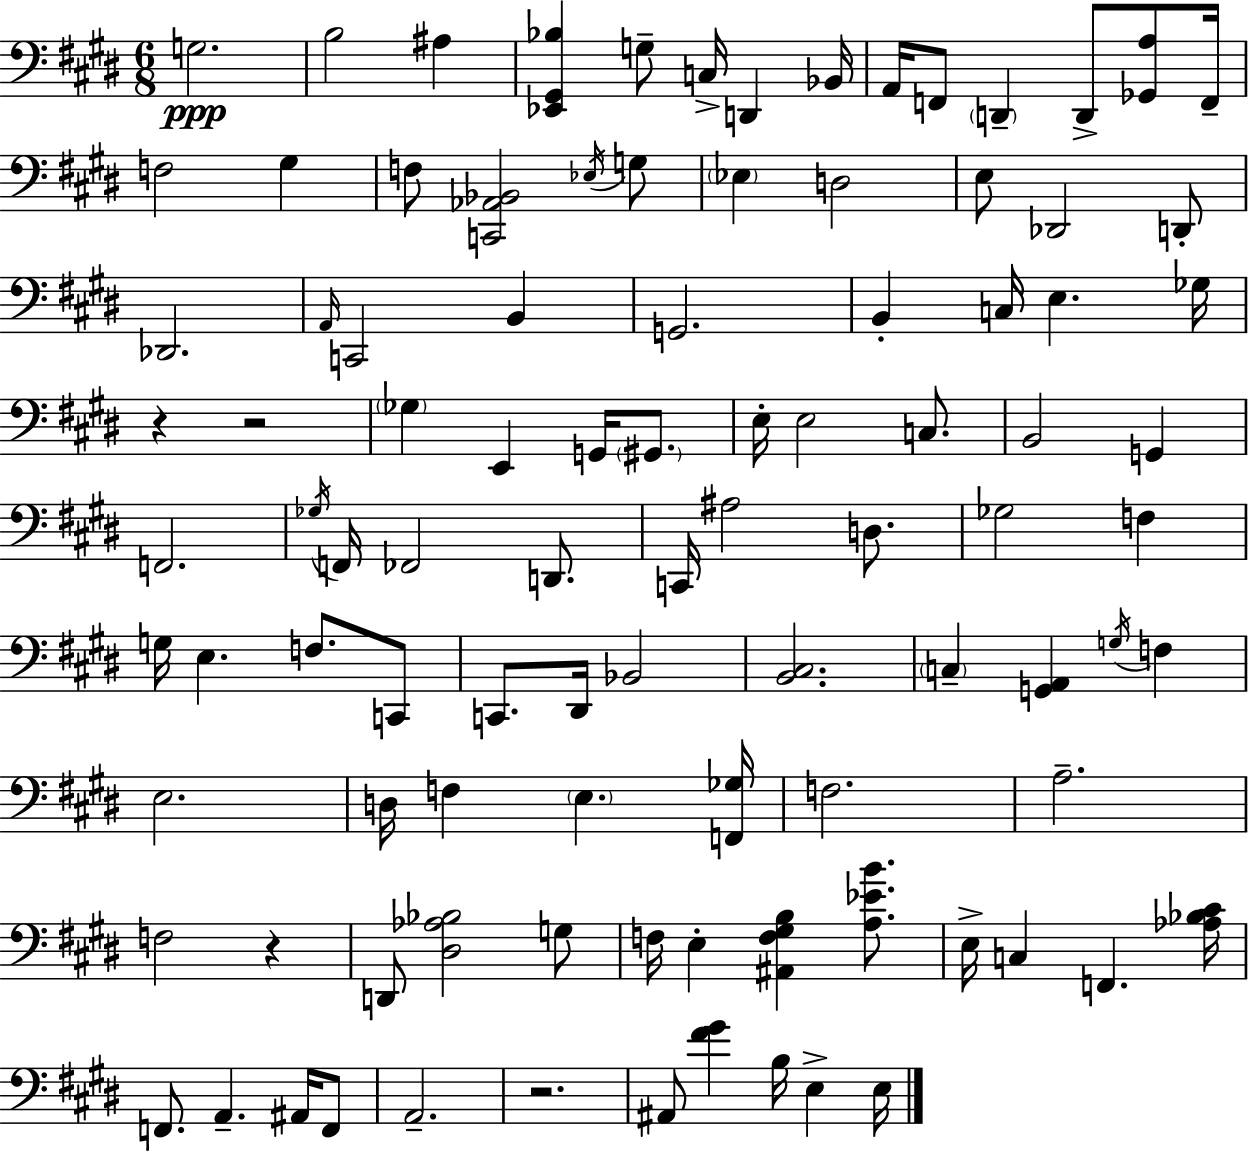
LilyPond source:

{
  \clef bass
  \numericTimeSignature
  \time 6/8
  \key e \major
  g2.\ppp | b2 ais4 | <ees, gis, bes>4 g8-- c16-> d,4 bes,16 | a,16 f,8 \parenthesize d,4-- d,8-> <ges, a>8 f,16-- | \break f2 gis4 | f8 <c, aes, bes,>2 \acciaccatura { ees16 } g8 | \parenthesize ees4 d2 | e8 des,2 d,8-. | \break des,2. | \grace { a,16 } c,2 b,4 | g,2. | b,4-. c16 e4. ges16 | \break r4 r2 | \parenthesize ges4 e,4 g,16 \parenthesize gis,8. | e16-. e2 c8. | b,2 g,4 | \break f,2. | \acciaccatura { ges16 } f,16 fes,2 d,8. | c,16 ais2 d8. | ges2 f4 | \break g16 e4. f8. c,8 | c,8. dis,16 bes,2 | <b, cis>2. | \parenthesize c4-- <g, a,>4 \acciaccatura { g16 } f4 | \break e2. | d16 f4 \parenthesize e4. <f, ges>16 | f2. | a2.-- | \break f2 r4 | d,8 <dis aes bes>2 g8 | f16 e4-. <ais, f gis b>4 <a ees' b'>8. | e16-> c4 f,4. <aes bes cis'>16 | \break f,8. a,4.-- ais,16 f,8 | a,2.-- | r2. | ais,8 <fis' gis'>4 b16 e4-> e16 | \break \bar "|."
}